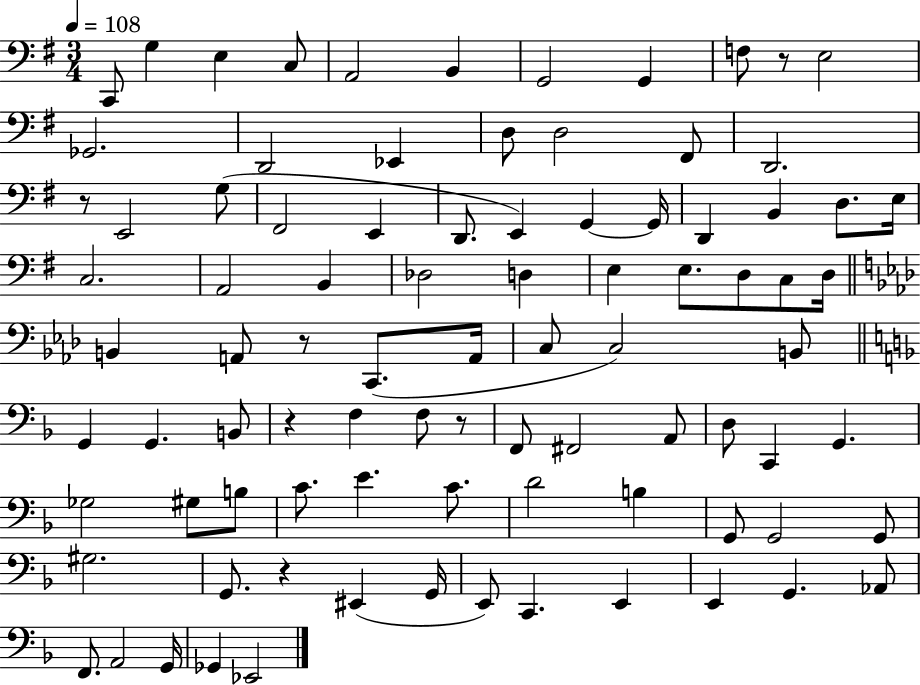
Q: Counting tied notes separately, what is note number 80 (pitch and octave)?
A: A2